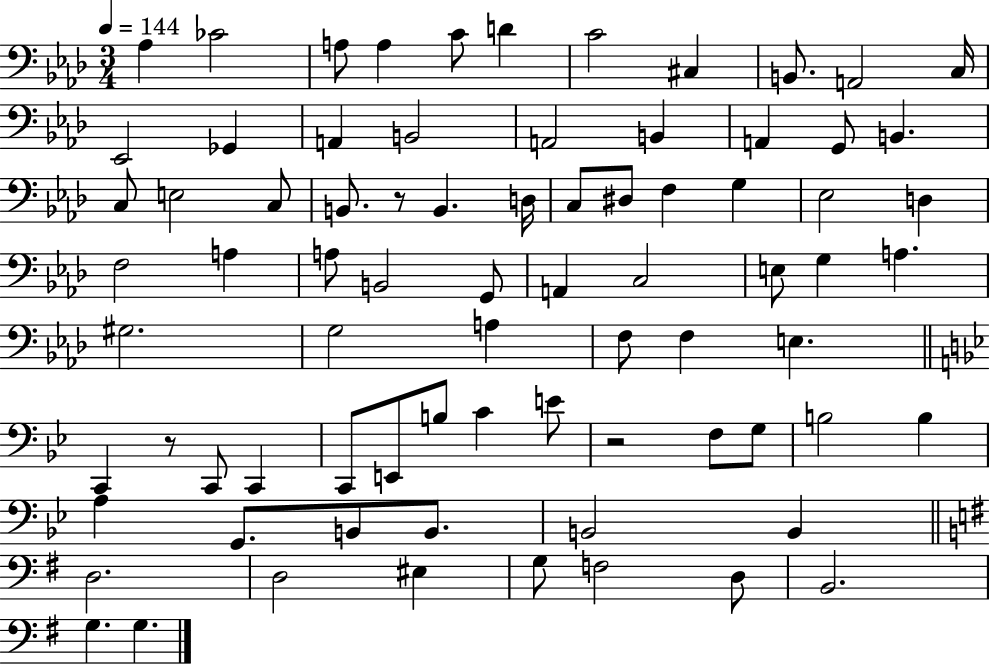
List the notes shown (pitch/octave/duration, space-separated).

Ab3/q Cb4/h A3/e A3/q C4/e D4/q C4/h C#3/q B2/e. A2/h C3/s Eb2/h Gb2/q A2/q B2/h A2/h B2/q A2/q G2/e B2/q. C3/e E3/h C3/e B2/e. R/e B2/q. D3/s C3/e D#3/e F3/q G3/q Eb3/h D3/q F3/h A3/q A3/e B2/h G2/e A2/q C3/h E3/e G3/q A3/q. G#3/h. G3/h A3/q F3/e F3/q E3/q. C2/q R/e C2/e C2/q C2/e E2/e B3/e C4/q E4/e R/h F3/e G3/e B3/h B3/q A3/q G2/e. B2/e B2/e. B2/h B2/q D3/h. D3/h E#3/q G3/e F3/h D3/e B2/h. G3/q. G3/q.